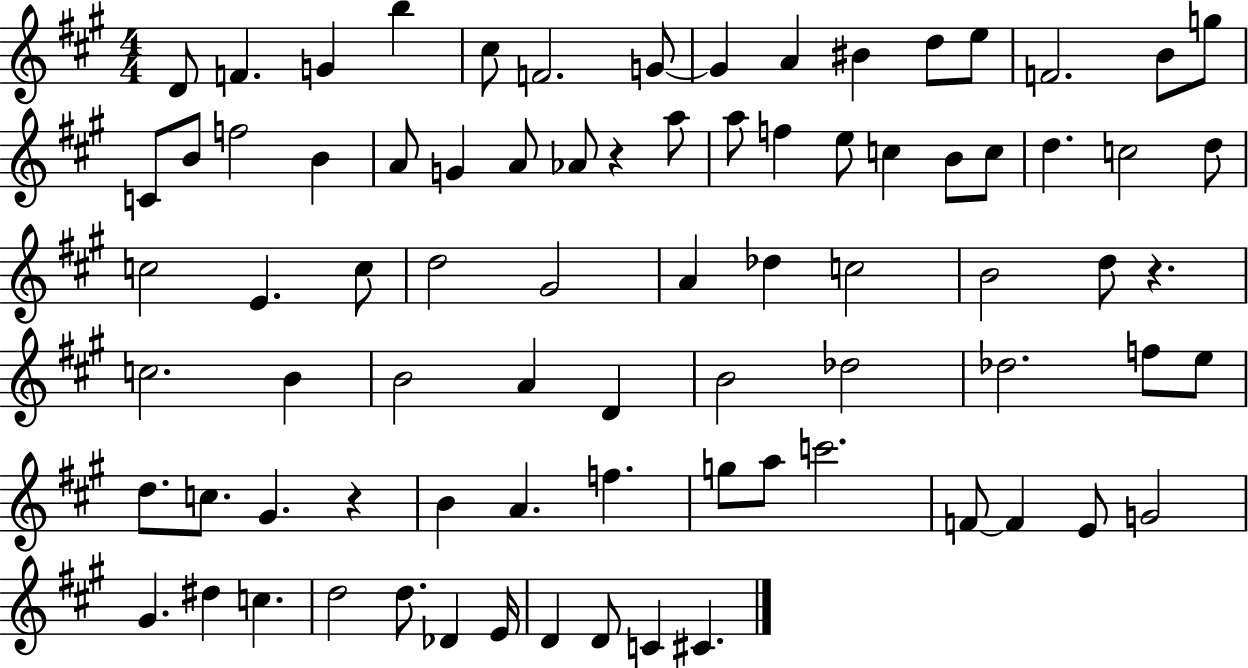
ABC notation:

X:1
T:
M:4/4
L:1/8
K:A
D =F3 =G2 b2 | c =F6 =G- | =G2 A2 ^B2 d e | =F6 B =g |
=C B =f4 B2 | A =G2 A _A z2 =a | a =f2 e =c2 B =c | d3 =c4 d |
=c4 E3 =c | d4 G4 | A2 _d2 =c4 | B4 d z3 |
=c6 B2 | B4 A2 D2 | B4 _d4 | _d6 =f e |
d3/2 =c3/2 G3 z2 | B2 A3 =f3 | =g a =c'6 | =F- =F2 E =G4 |
G3 ^d2 =c3 | d4 d3/2 _D2 E/2 | D2 D =C2 ^C3 |]